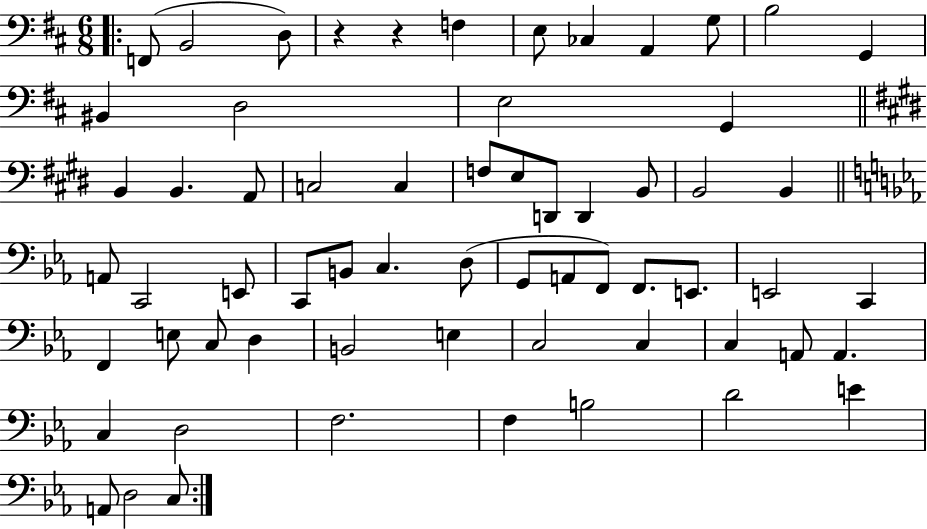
F2/e B2/h D3/e R/q R/q F3/q E3/e Cb3/q A2/q G3/e B3/h G2/q B#2/q D3/h E3/h G2/q B2/q B2/q. A2/e C3/h C3/q F3/e E3/e D2/e D2/q B2/e B2/h B2/q A2/e C2/h E2/e C2/e B2/e C3/q. D3/e G2/e A2/e F2/e F2/e. E2/e. E2/h C2/q F2/q E3/e C3/e D3/q B2/h E3/q C3/h C3/q C3/q A2/e A2/q. C3/q D3/h F3/h. F3/q B3/h D4/h E4/q A2/e D3/h C3/e